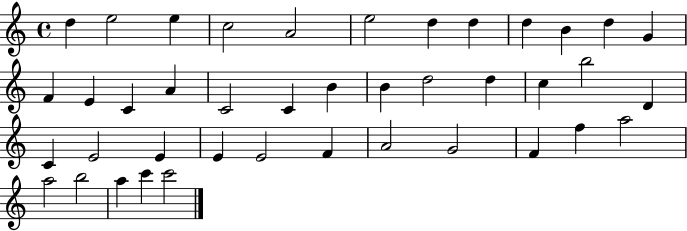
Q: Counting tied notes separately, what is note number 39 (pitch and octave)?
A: A5